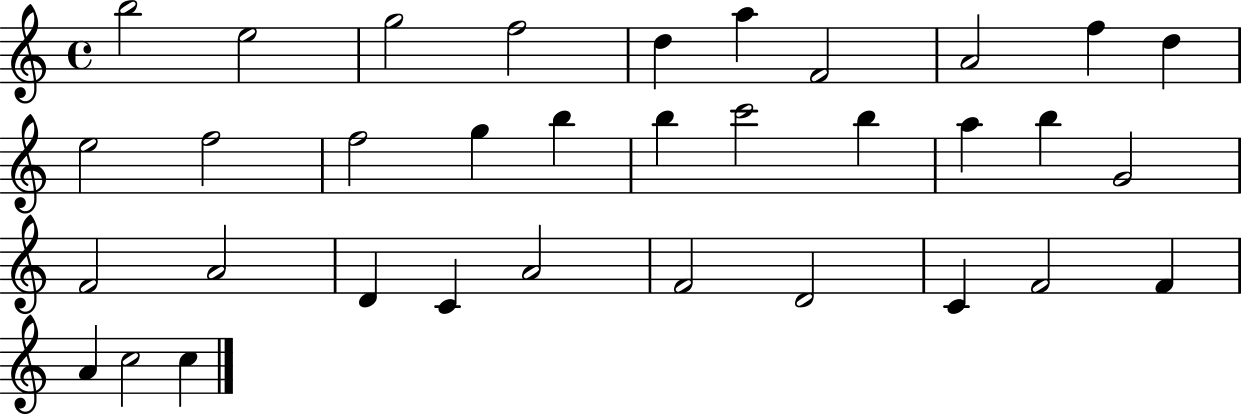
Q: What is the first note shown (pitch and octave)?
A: B5